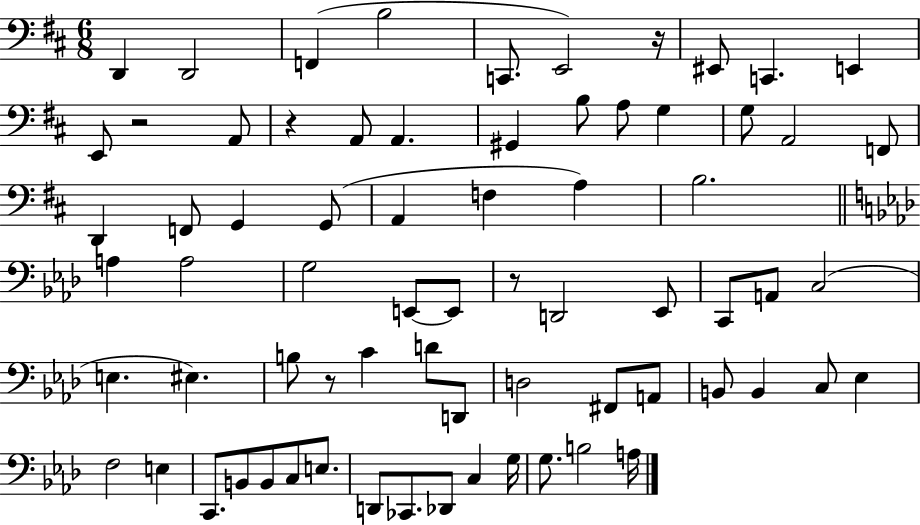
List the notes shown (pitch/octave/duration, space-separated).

D2/q D2/h F2/q B3/h C2/e. E2/h R/s E#2/e C2/q. E2/q E2/e R/h A2/e R/q A2/e A2/q. G#2/q B3/e A3/e G3/q G3/e A2/h F2/e D2/q F2/e G2/q G2/e A2/q F3/q A3/q B3/h. A3/q A3/h G3/h E2/e E2/e R/e D2/h Eb2/e C2/e A2/e C3/h E3/q. E#3/q. B3/e R/e C4/q D4/e D2/e D3/h F#2/e A2/e B2/e B2/q C3/e Eb3/q F3/h E3/q C2/e. B2/e B2/e C3/e E3/e. D2/e Cb2/e. Db2/e C3/q G3/s G3/e. B3/h A3/s